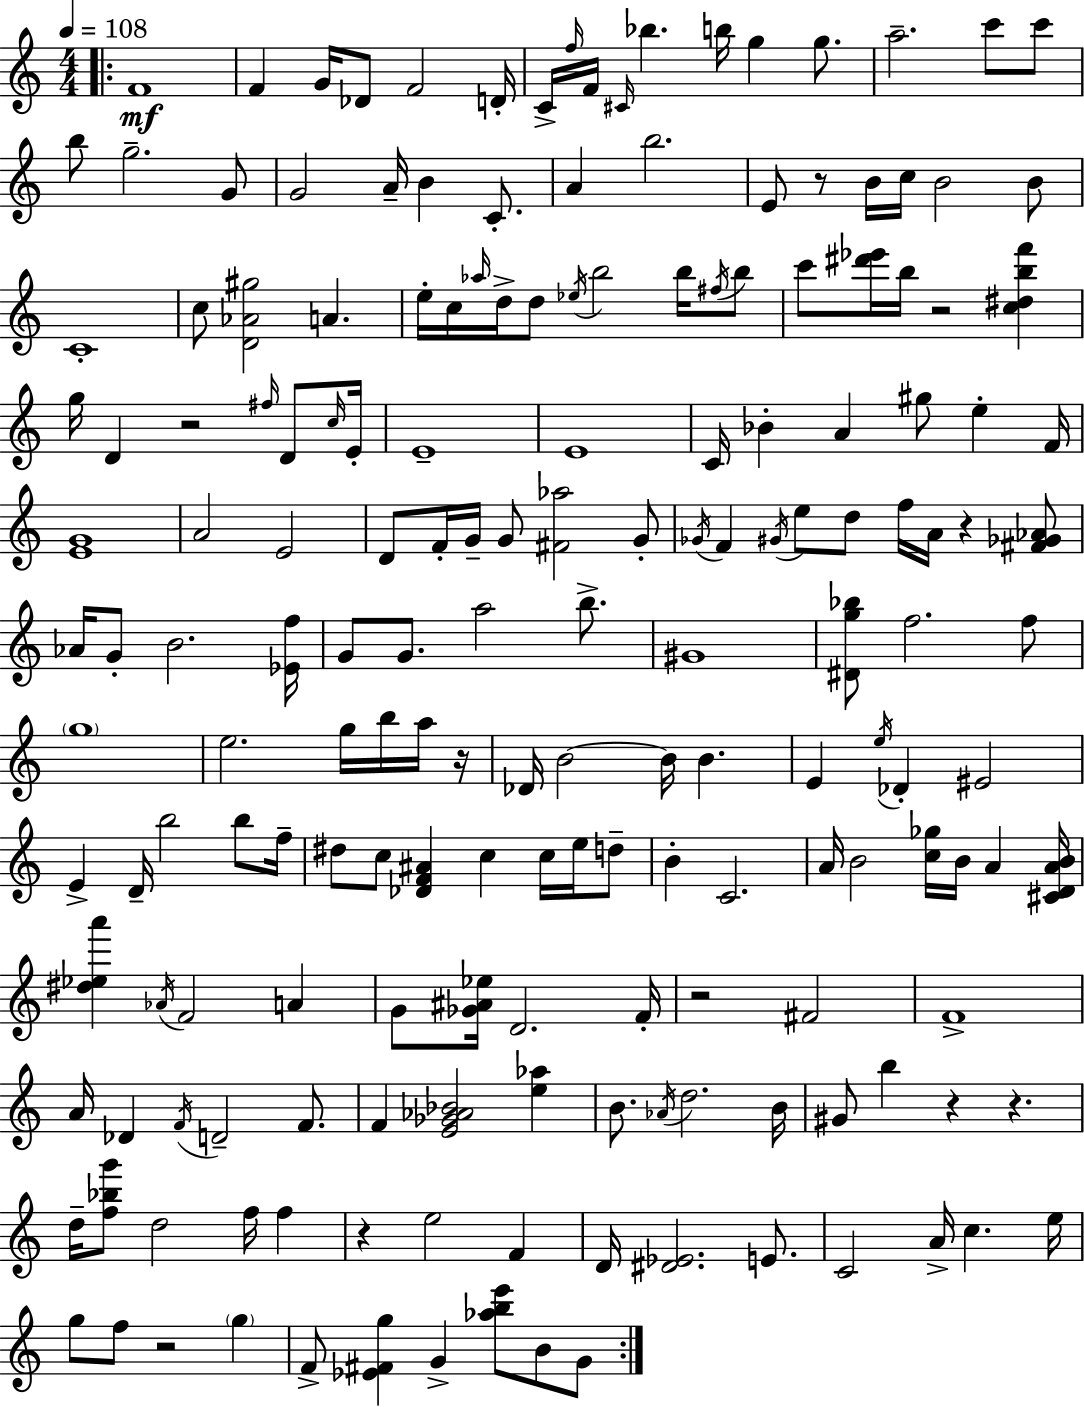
F4/w F4/q G4/s Db4/e F4/h D4/s C4/s {F5/s} F4/s {C#4/s} Bb5/q. B5/s G5/q G5/e. A5/h. C6/e C6/e B5/e G5/h. G4/e G4/h A4/s B4/q C4/e. A4/q B5/h. E4/e R/e B4/s C5/s B4/h B4/e C4/w C5/e [D4,Ab4,G#5]/h A4/q. E5/s C5/s {Ab5/s} D5/s D5/e {Eb5/s} B5/h B5/s {F#5/s} B5/e C6/e [D#6,Eb6]/s B5/s R/h [C5,D#5,B5,F6]/q G5/s D4/q R/h {F#5/s} D4/e {C5/s} E4/s E4/w E4/w C4/s Bb4/q A4/q G#5/e E5/q F4/s [E4,G4]/w A4/h E4/h D4/e F4/s G4/s G4/e [F#4,Ab5]/h G4/e {Gb4/s} F4/q {G#4/s} E5/e D5/e F5/s A4/s R/q [F#4,Gb4,Ab4]/e Ab4/s G4/e B4/h. [Eb4,F5]/s G4/e G4/e. A5/h B5/e. G#4/w [D#4,G5,Bb5]/e F5/h. F5/e G5/w E5/h. G5/s B5/s A5/s R/s Db4/s B4/h B4/s B4/q. E4/q {E5/s} Db4/q E#4/h E4/q D4/s B5/h B5/e F5/s D#5/e C5/e [Db4,F4,A#4]/q C5/q C5/s E5/s D5/e B4/q C4/h. A4/s B4/h [C5,Gb5]/s B4/s A4/q [C#4,D4,A4,B4]/s [D#5,Eb5,A6]/q {Ab4/s} F4/h A4/q G4/e [Gb4,A#4,Eb5]/s D4/h. F4/s R/h F#4/h F4/w A4/s Db4/q {F4/s} D4/h F4/e. F4/q [E4,Gb4,Ab4,Bb4]/h [E5,Ab5]/q B4/e. {Ab4/s} D5/h. B4/s G#4/e B5/q R/q R/q. D5/s [F5,Bb5,G6]/e D5/h F5/s F5/q R/q E5/h F4/q D4/s [D#4,Eb4]/h. E4/e. C4/h A4/s C5/q. E5/s G5/e F5/e R/h G5/q F4/e [Eb4,F#4,G5]/q G4/q [Ab5,B5,E6]/e B4/e G4/e